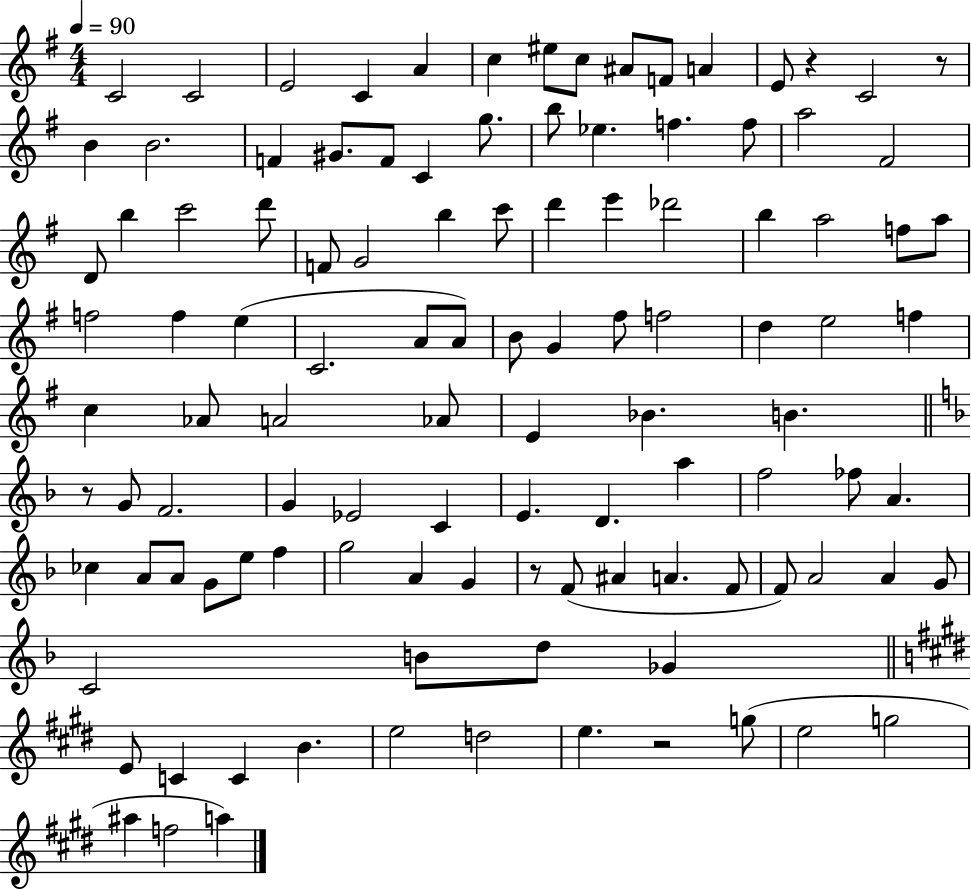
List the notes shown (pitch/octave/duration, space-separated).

C4/h C4/h E4/h C4/q A4/q C5/q E#5/e C5/e A#4/e F4/e A4/q E4/e R/q C4/h R/e B4/q B4/h. F4/q G#4/e. F4/e C4/q G5/e. B5/e Eb5/q. F5/q. F5/e A5/h F#4/h D4/e B5/q C6/h D6/e F4/e G4/h B5/q C6/e D6/q E6/q Db6/h B5/q A5/h F5/e A5/e F5/h F5/q E5/q C4/h. A4/e A4/e B4/e G4/q F#5/e F5/h D5/q E5/h F5/q C5/q Ab4/e A4/h Ab4/e E4/q Bb4/q. B4/q. R/e G4/e F4/h. G4/q Eb4/h C4/q E4/q. D4/q. A5/q F5/h Fb5/e A4/q. Cb5/q A4/e A4/e G4/e E5/e F5/q G5/h A4/q G4/q R/e F4/e A#4/q A4/q. F4/e F4/e A4/h A4/q G4/e C4/h B4/e D5/e Gb4/q E4/e C4/q C4/q B4/q. E5/h D5/h E5/q. R/h G5/e E5/h G5/h A#5/q F5/h A5/q